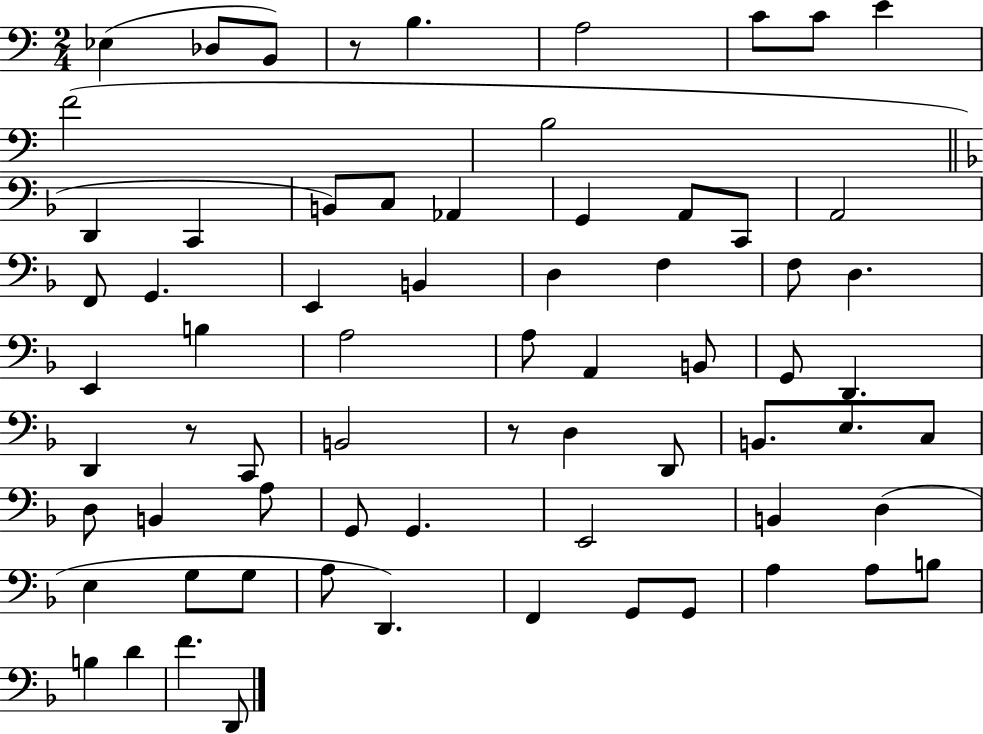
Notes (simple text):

Eb3/q Db3/e B2/e R/e B3/q. A3/h C4/e C4/e E4/q F4/h B3/h D2/q C2/q B2/e C3/e Ab2/q G2/q A2/e C2/e A2/h F2/e G2/q. E2/q B2/q D3/q F3/q F3/e D3/q. E2/q B3/q A3/h A3/e A2/q B2/e G2/e D2/q. D2/q R/e C2/e B2/h R/e D3/q D2/e B2/e. E3/e. C3/e D3/e B2/q A3/e G2/e G2/q. E2/h B2/q D3/q E3/q G3/e G3/e A3/e D2/q. F2/q G2/e G2/e A3/q A3/e B3/e B3/q D4/q F4/q. D2/e